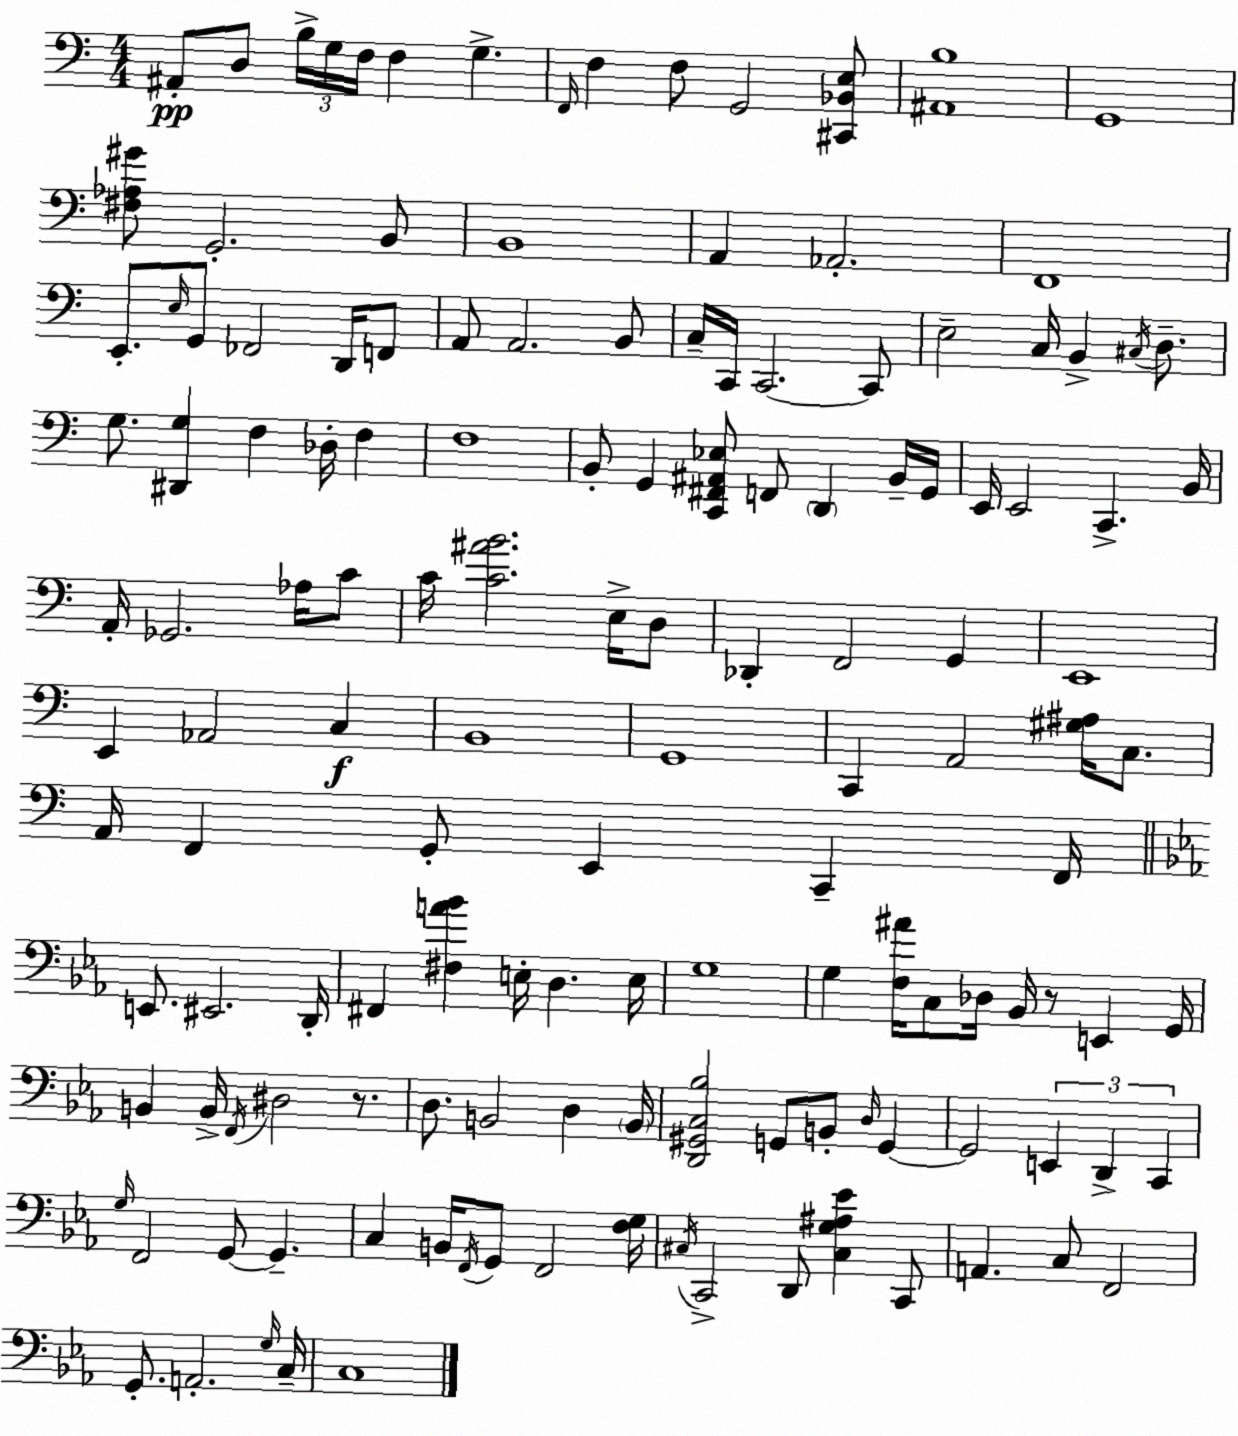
X:1
T:
M:4/4
L:1/8
K:C clef=bass
!pp!.^A,, D, (3!accent!B,/2 G,/2 F,/2 F,2 !accent!G,3 | {F,,/2} F,2 F, G,,4 [^C,,_B,,E,] | [^A,,B,]8 | G,,8 |
[^F,_A,^G] .=G,,6 B,, | B,,8 | A,,2 ._A,,6 | F,,8 |
.E,,3/2 {E,/2} G,, _F,,4 D,,/2 =F,, | A,, A,,6 B,, | !tenuto!C,/2 C,,/2 C,,6- C,, | !tenuto!E,4 C,/2 !accent!B,,2 {/^C,/2} !tenuto!D,3/2 |
G,3/2 [^D,,G,]2 F,2 ._D,/2 F,2 | F,8 | .B,, G,,2 [C,,^F,,^A,,_E,] =F,, D,,2 !tenuto!B,,/2 G,,/2 | E,,/2 E,,4 !accent!C,,3 B,,/2 |
.A,,/2 _G,,6 _A,/2 C | C/2 [C^AB]6 !accent!E,/2 D, | ._D,,2 F,,4 G,,2 | E,,8 |
E,,2 _A,,4 !f!C,2 | B,,8 | G,,8 | C,,2 A,,4 [^G,^A,]/2 C,3/2 |
A,,/2 F,,2 .G,, E,,2 !tenuto!C,,2 F,,/2 ||
K:Eb clef=bass
=E,,3/2 ^E,,6 .D,,/2 | ^F,,2 [^F,=AB]2 .=E,/2 D,3 =E,/2 | G,8 | G,2 [F,^A]/2 C, _D,/2 B,,/2 z =E,,2 G,,/2 |
=B,,2 !accent!=B,,/2 {/F,,/2} ^D,4 z3/2 | D,3/2 =B,,4 D,2 =B,,/2 | [D,,^G,,C,B,]4 =G,, .=B,, {D,/2} =G,,2- | G,,4 (3=E,,2 !accent!D,,2 C,,2 |
{G,/2} F,,4 G,,- !tenuto!G,,3 | C,2 =B,,/2 {/F,,/2} G,, F,,4 [F,G,]/2 | {/^C,/2} !accent!=C,,4 D,, [^C,G,^A,E]2 =C,, | =A,,3 C, F,,4 |
.G,,3/2 .=A,,6 {G,/2} !tenuto!C,/2 | C,8 |]